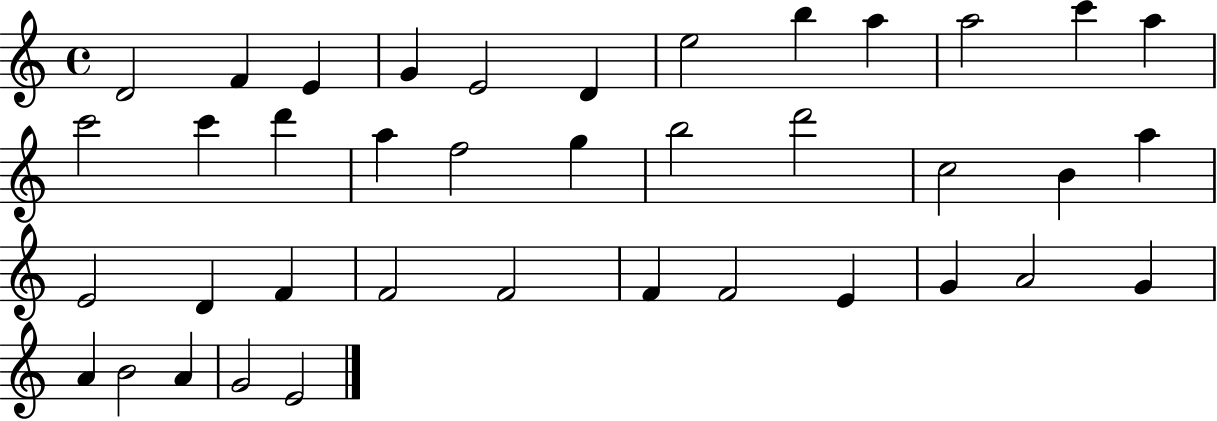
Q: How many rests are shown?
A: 0